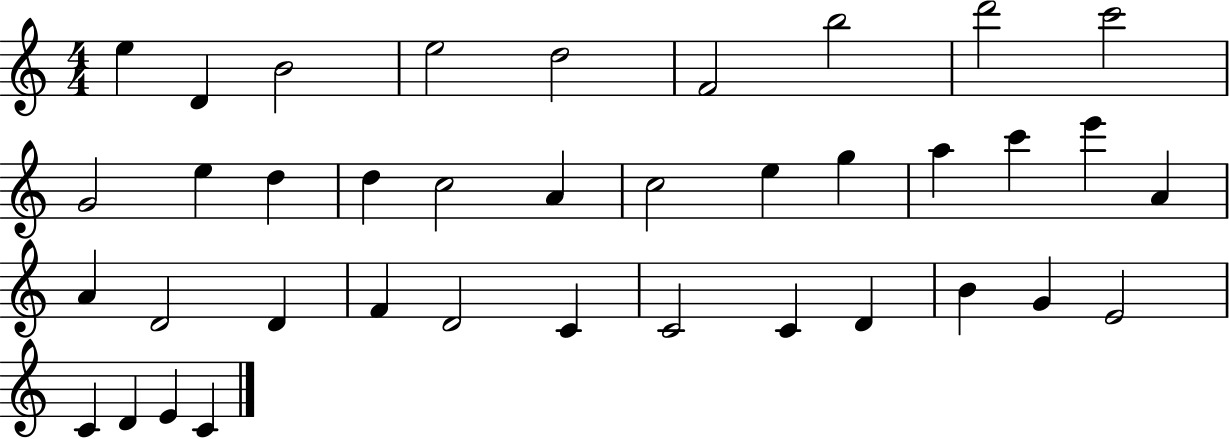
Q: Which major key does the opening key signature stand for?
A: C major